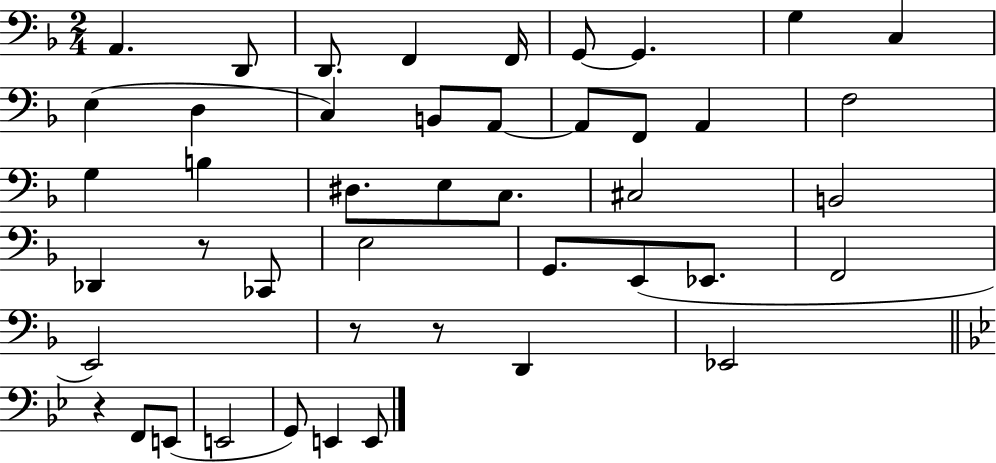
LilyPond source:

{
  \clef bass
  \numericTimeSignature
  \time 2/4
  \key f \major
  a,4. d,8 | d,8. f,4 f,16 | g,8~ g,4. | g4 c4 | \break e4( d4 | c4) b,8 a,8~ | a,8 f,8 a,4 | f2 | \break g4 b4 | dis8. e8 c8. | cis2 | b,2 | \break des,4 r8 ces,8 | e2 | g,8. e,8( ees,8. | f,2 | \break e,2) | r8 r8 d,4 | ees,2 | \bar "||" \break \key bes \major r4 f,8 e,8( | e,2 | g,8) e,4 e,8 | \bar "|."
}